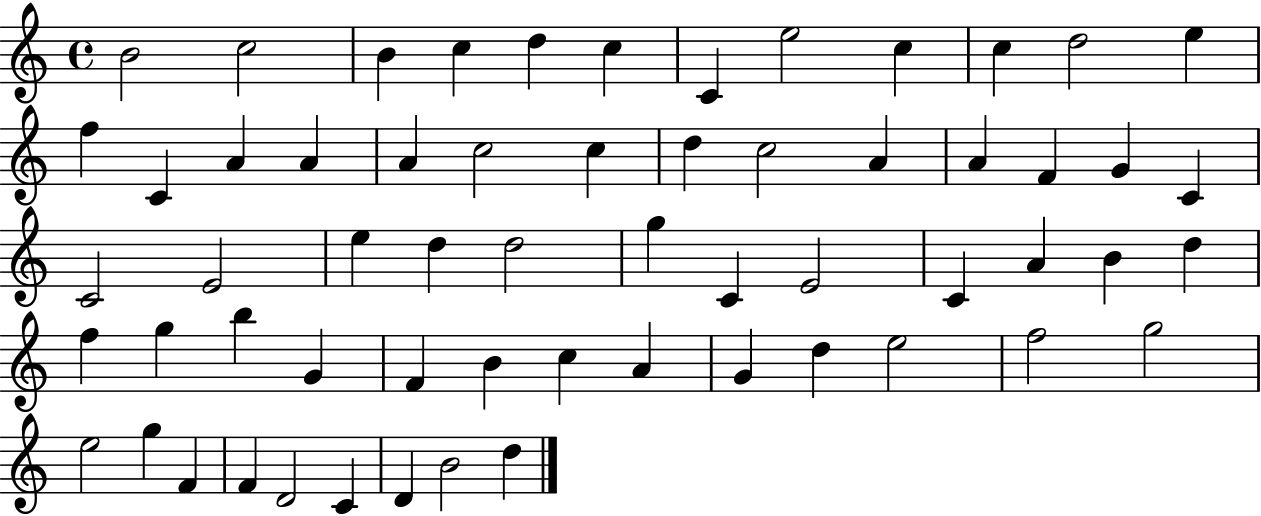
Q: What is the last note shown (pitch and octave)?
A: D5